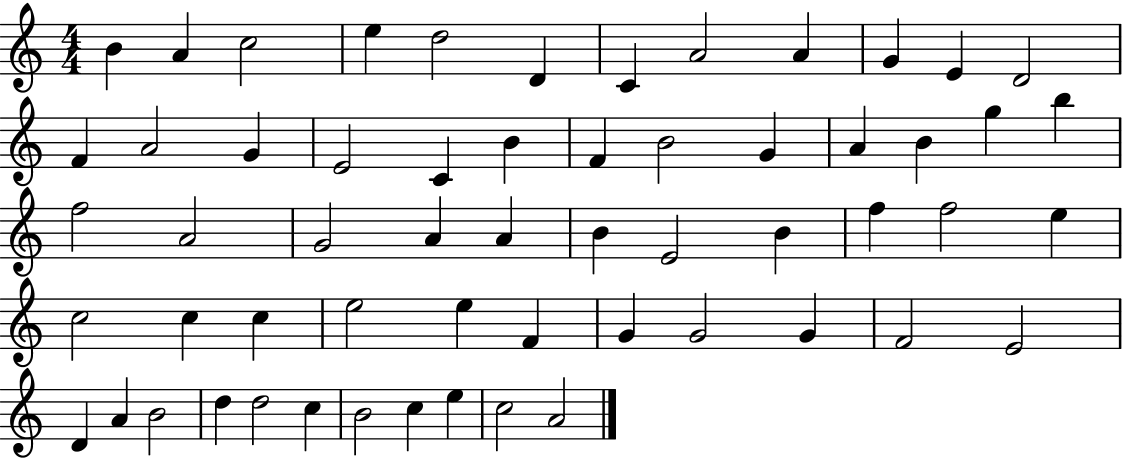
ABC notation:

X:1
T:
M:4/4
L:1/8
K:C
B2 A2 c4 | e2 d4 D2 | C2 A4 A2 | G2 E2 D4 |
F2 A4 G2 | E4 C2 B2 | F2 B4 G2 | A2 B2 g2 b2 |
f4 A4 | G4 A2 A2 | B2 E4 B2 | f2 f4 e2 |
c4 c2 c2 | e4 e2 F2 | G2 G4 G2 | F4 E4 |
D2 A2 B4 | d2 d4 c2 | B4 c2 e2 | c4 A4 |]